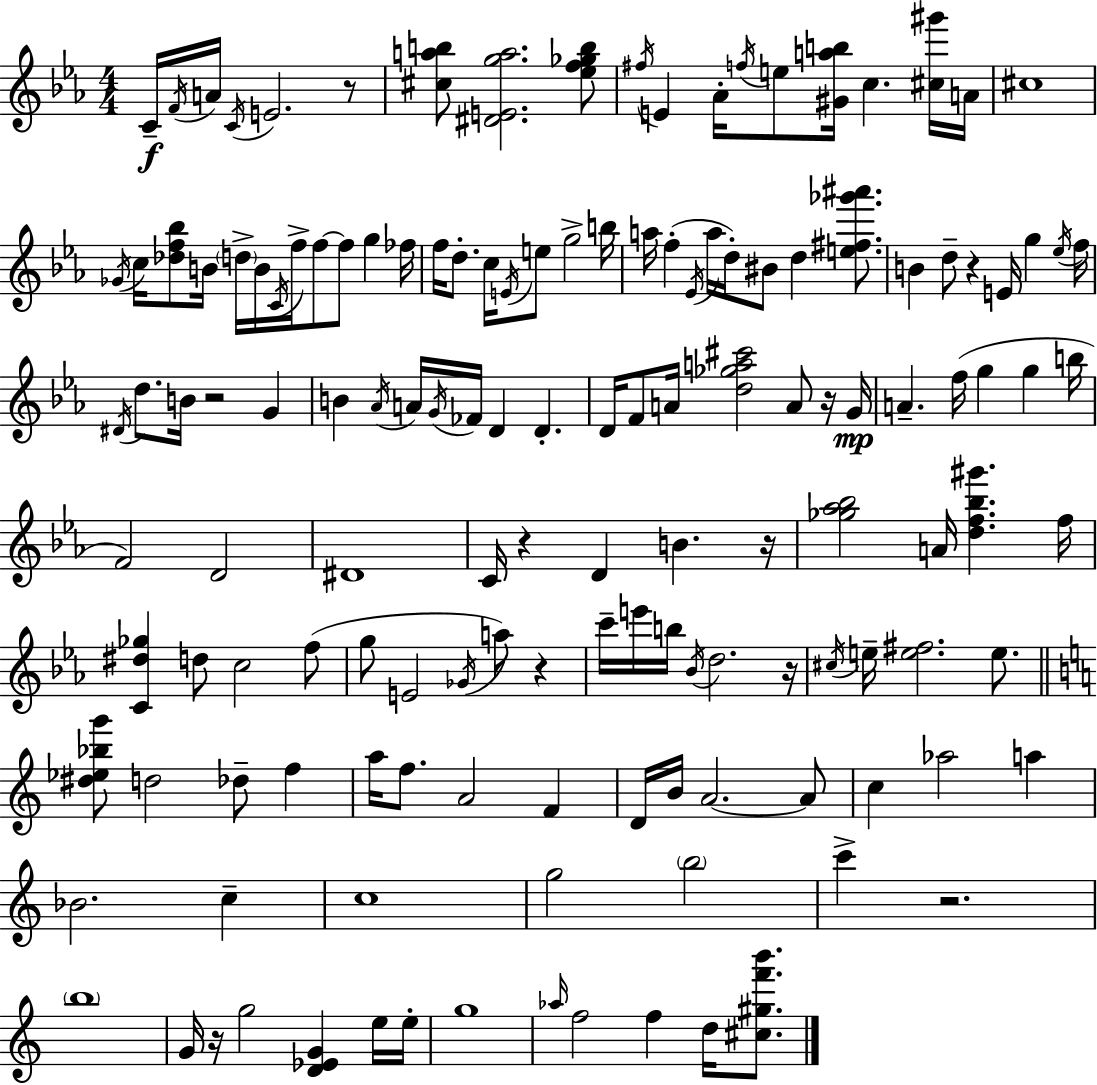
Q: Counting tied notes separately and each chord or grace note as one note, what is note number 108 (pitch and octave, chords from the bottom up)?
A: F4